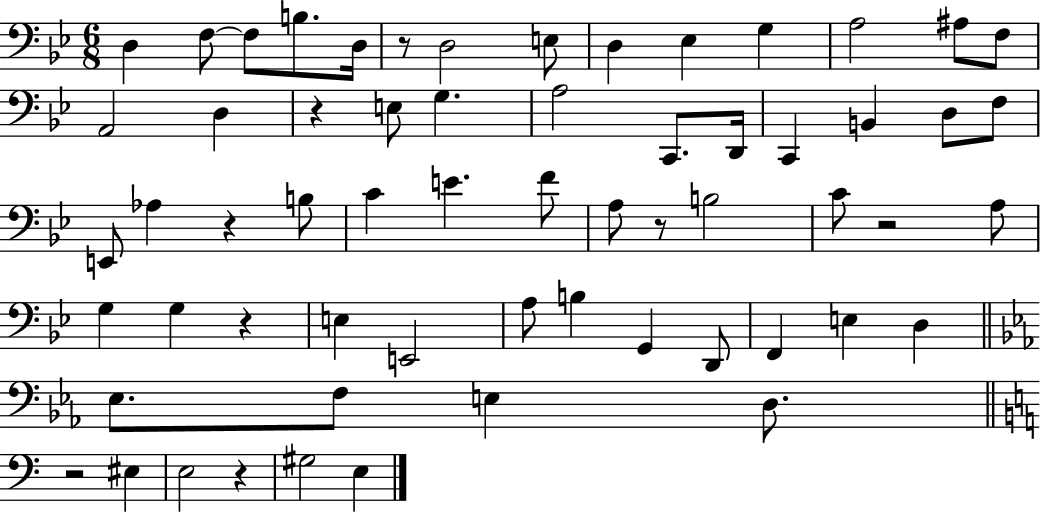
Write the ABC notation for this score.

X:1
T:
M:6/8
L:1/8
K:Bb clef=bass
D,2 F,- F, =B,3/2 D,/2 | z D,4 =E, | D,2 E,2 G,2 | A,4 ^A, F, |
A,,4 D,2 | z2 =E, G,3 | A,4 C,,3/2 D,,/2 | C,,2 =B,,2 D, F, |
=E,, _A,2 z2 =B, | C2 =E3 F | A, z =B,4 | C z4 A, |
G,2 G,2 z2 | =E,2 =E,,4 | A, =B,2 G,,2 D,, | F,,2 =E,2 D,2 ||
K:Cm clef=bass
E,3/2 F, =E,2 D,3/2 ||
K:C clef=bass
z4 ^E,2 | E,4 z2 | ^G,4 E,2 |]